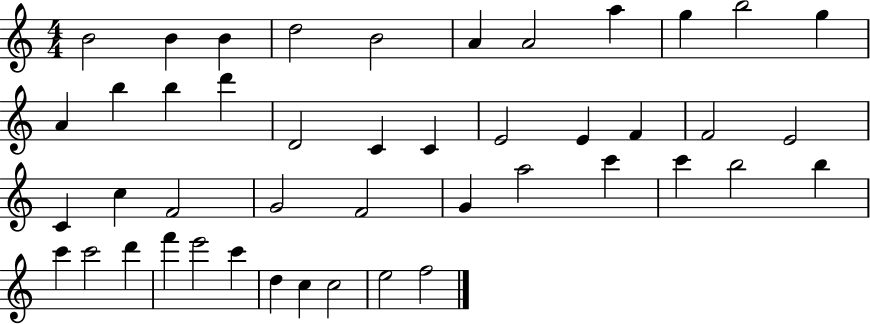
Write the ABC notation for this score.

X:1
T:
M:4/4
L:1/8
K:C
B4 B2 B2 | d4 B4 | A2 A4 a2 | g2 b4 g2 |
A2 b2 b2 d'2 | D4 C2 C2 | E4 E2 F2 | F4 E4 |
C2 c2 F4 | G4 F4 | G2 a4 c'2 | c'2 b4 b2 |
c'2 c'4 d'2 | f'2 e'4 c'2 | d2 c2 c4 | e4 f4 |]